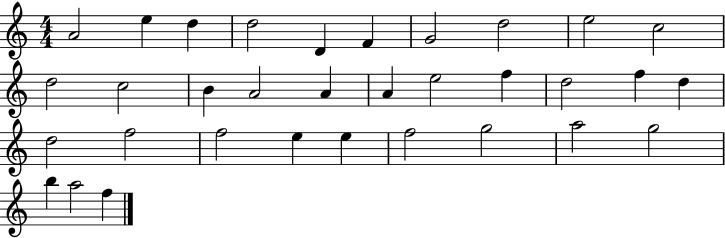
X:1
T:
M:4/4
L:1/8
K:C
A4 e2 d2 | d4 D2 F2 | G4 d4 | e4 c4 |
d4 c4 | B2 A4 A2 | A2 e4 f2 | d4 f2 d2 |
d4 f4 | f4 e2 e2 | f4 g4 | a4 g4 |
b2 a4 f2 |]